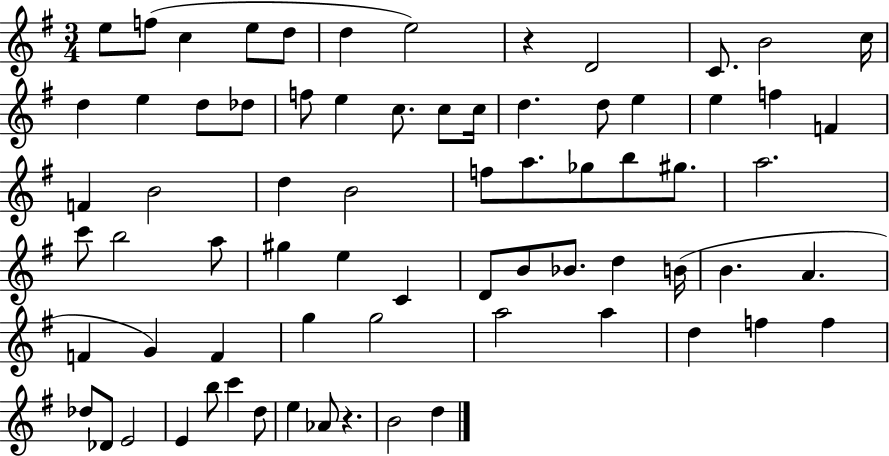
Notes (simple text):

E5/e F5/e C5/q E5/e D5/e D5/q E5/h R/q D4/h C4/e. B4/h C5/s D5/q E5/q D5/e Db5/e F5/e E5/q C5/e. C5/e C5/s D5/q. D5/e E5/q E5/q F5/q F4/q F4/q B4/h D5/q B4/h F5/e A5/e. Gb5/e B5/e G#5/e. A5/h. C6/e B5/h A5/e G#5/q E5/q C4/q D4/e B4/e Bb4/e. D5/q B4/s B4/q. A4/q. F4/q G4/q F4/q G5/q G5/h A5/h A5/q D5/q F5/q F5/q Db5/e Db4/e E4/h E4/q B5/e C6/q D5/e E5/q Ab4/e R/q. B4/h D5/q